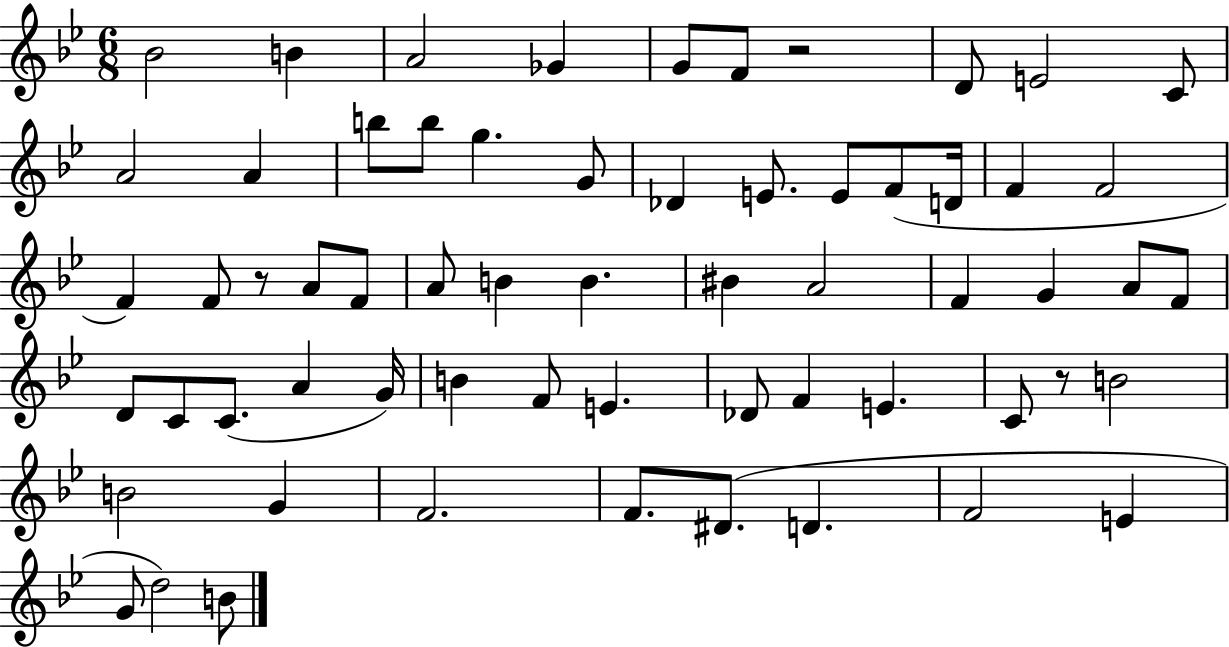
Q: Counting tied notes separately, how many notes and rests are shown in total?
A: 62